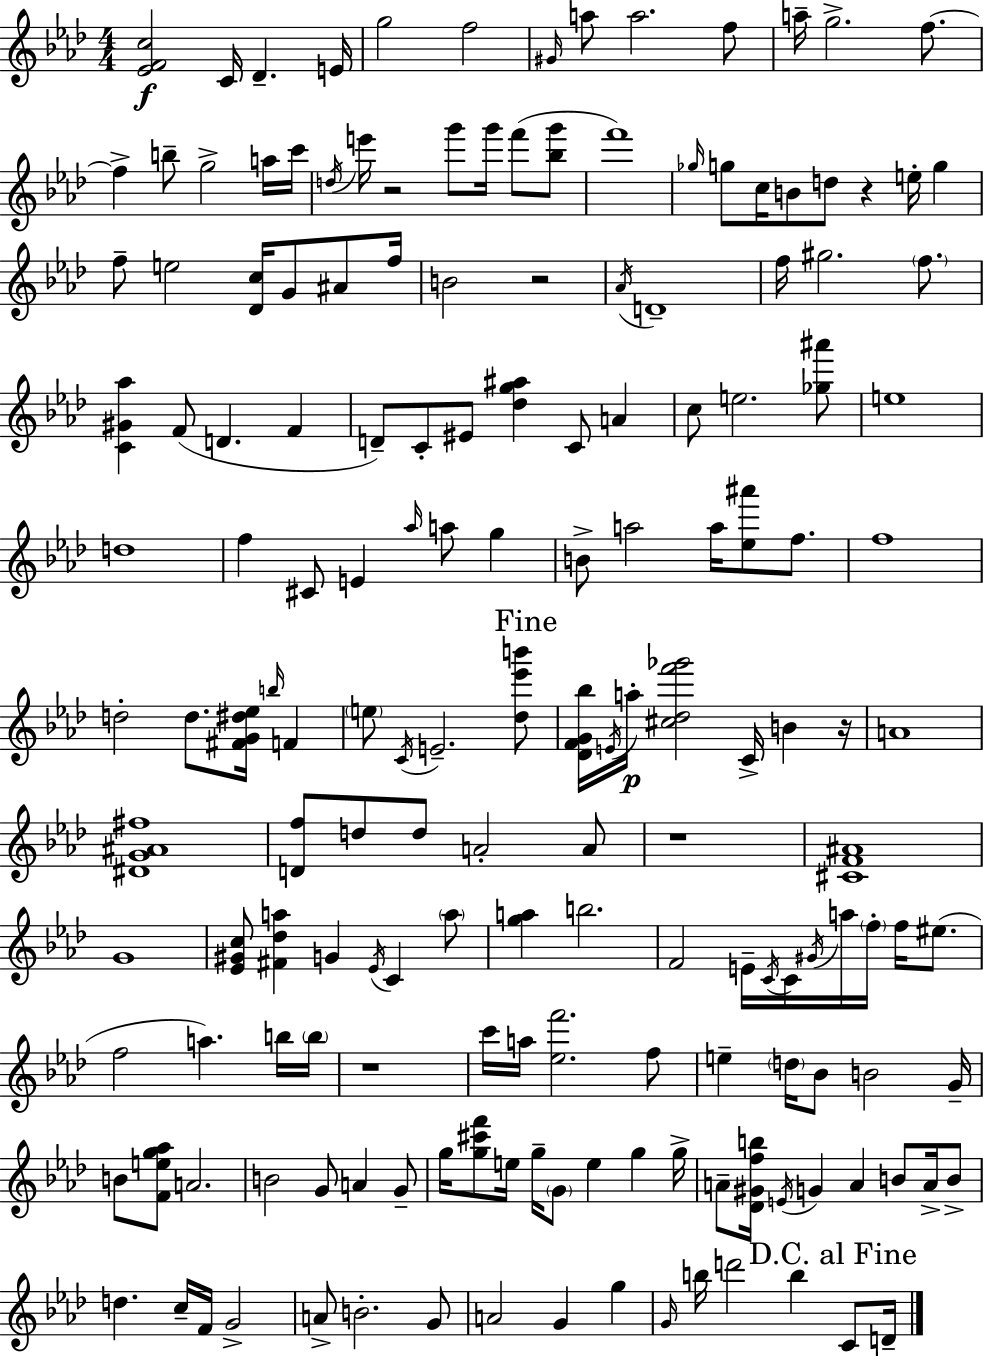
X:1
T:
M:4/4
L:1/8
K:Fm
!f![EFc]4 C/2 !tenuto!D3 =E/2 | g4 f4 | {^G/2} =a =a6 f | !tenuto!=a/2 !accent!g6 f3/2- |
!accent!f2 !tenuto!=b !accent!g4 =a/2 c'/2 | {/=d/2} =e'/2 z4 g' g'/2 (f' [bg'] | f'8) | {_g/2} =g c/2 =B =d z2 .=e/2 =g2 |
!tenuto!f =e4 [Dc]/2 G ^A f/2 | =B4 z4 | {/A/2} !tenuto!=D8 | f/2 ^g6 f3/2 |
[C^Ga]2 (F =D3 F2 | !tenuto!=D) .C ^E [_dg^a]2 C =A2 | c =e6 [_g^a'] | =e8 |
=d8 | f2 ^C =E2 {a/2} =a g2 | !accent!=B =a4 =a/2 [e^a'] f3/2 | f8 |
.=d4 =d3/2 [^FG^de]/2 {=b/2} =F2 | =e {/C/2} !tenuto!=E6 [d_e'=b'] "^Fine"| [DFGb]/2 {/=E/2} !p!.=a/2 [^cdf'_g']4 !accent!=C/2 =B2 z/2 | =A8 |
[^DG^A^f]8 | [=Df] =d =d .=A4 =A | z8 | [^CF^A]8 |
G8 | [E^Gc] [^Fd=a]2 =G2 {/E/2} C2 =a | [g=a]2 =b6 | F4 !tenuto!=E/2 {/C/2} C/2 {/^G/2} =a/2 .f/2 f/2 (^e3/2 |
f4 =a3) =b/2 =b/2 | z8 | c'/2 =a/2 [ef']6 f | !tenuto!=e2 =d/2 B =B4 !tenuto!G/2 |
=B [F=ega] =A6 | =B4 G =A2 !tenuto!G | g/2 [g^c'f'] =e/2 !tenuto!g/2 G =e2 g2 !accent!g/2 | !tenuto!=A [D^Gf=b]/2 {/=E/2} =G2 =A2 =B !accent!=A/2 !accent!=B |
=d3 !tenuto!c/2 F/2 !accent!G4 | !accent!=A .=B6 G | =A4 G2 g2 | {G/2} =b/2 =d'4 =b2 C !tenuto!=D/2 "^D.C. al Fine"|]